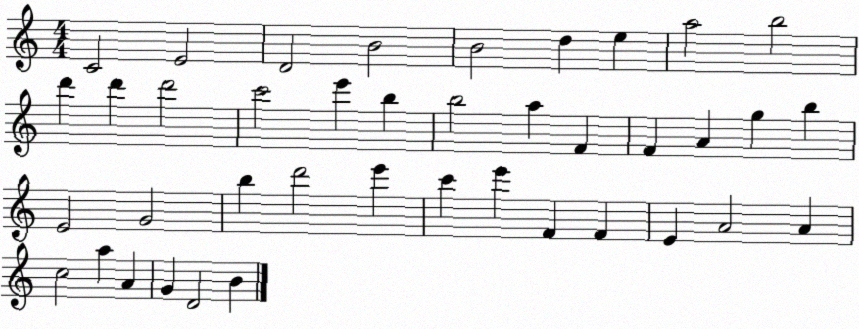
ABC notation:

X:1
T:
M:4/4
L:1/8
K:C
C4 E4 | D4 B4 | B4 d2 e2 | a4 b4 |
d'2 d'2 d'4 | c'4 e'2 b2 | b4 a2 F2 | F2 A2 g2 b2 |
E4 G4 | b2 d'4 e'2 | c'2 e'2 F2 F2 | E2 A4 A2 |
c4 a2 A2 | G2 D4 B2 |]